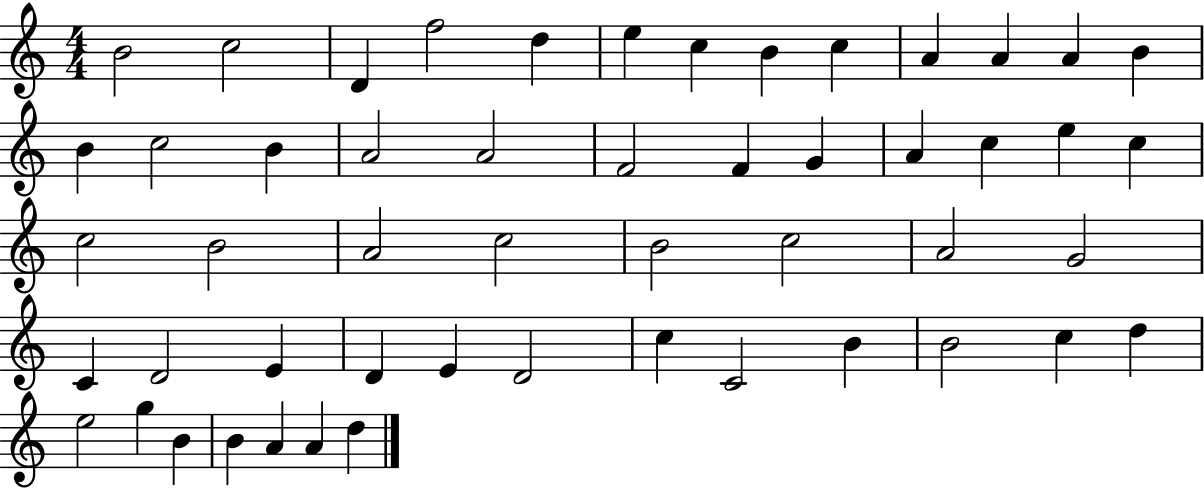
B4/h C5/h D4/q F5/h D5/q E5/q C5/q B4/q C5/q A4/q A4/q A4/q B4/q B4/q C5/h B4/q A4/h A4/h F4/h F4/q G4/q A4/q C5/q E5/q C5/q C5/h B4/h A4/h C5/h B4/h C5/h A4/h G4/h C4/q D4/h E4/q D4/q E4/q D4/h C5/q C4/h B4/q B4/h C5/q D5/q E5/h G5/q B4/q B4/q A4/q A4/q D5/q